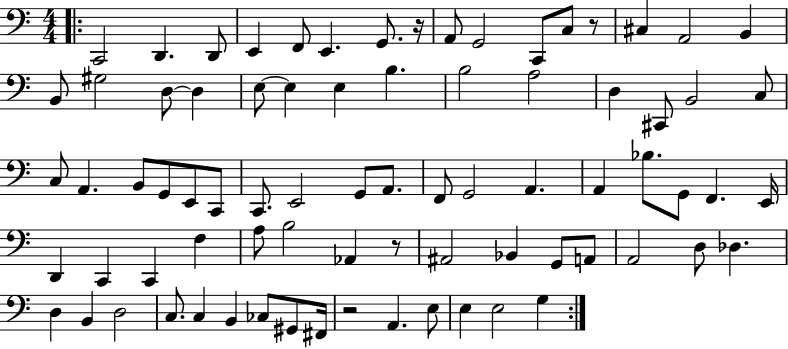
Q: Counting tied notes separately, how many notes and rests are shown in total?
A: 78